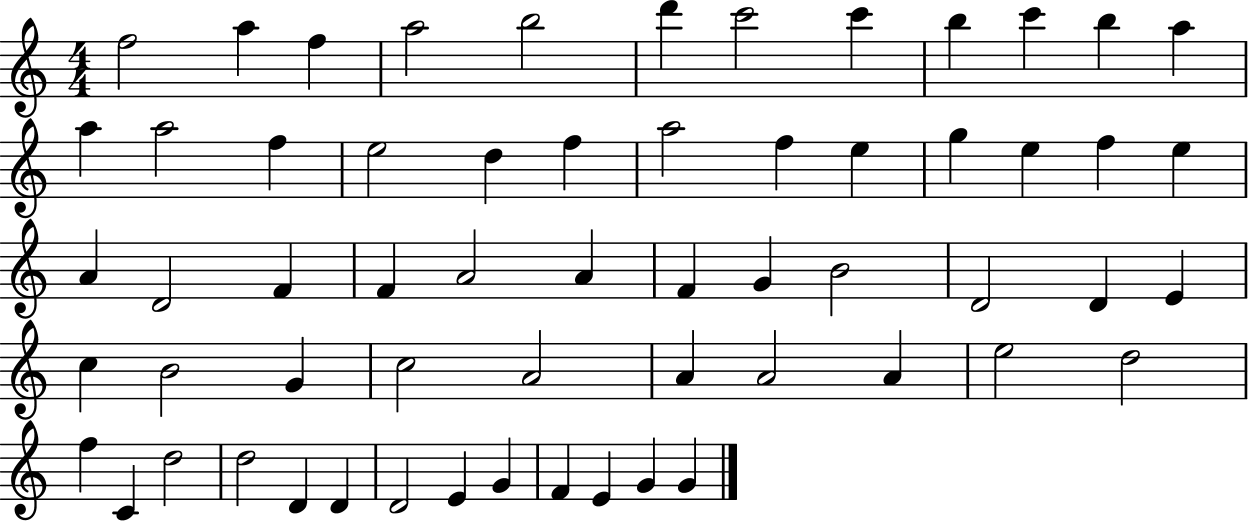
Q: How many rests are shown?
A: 0